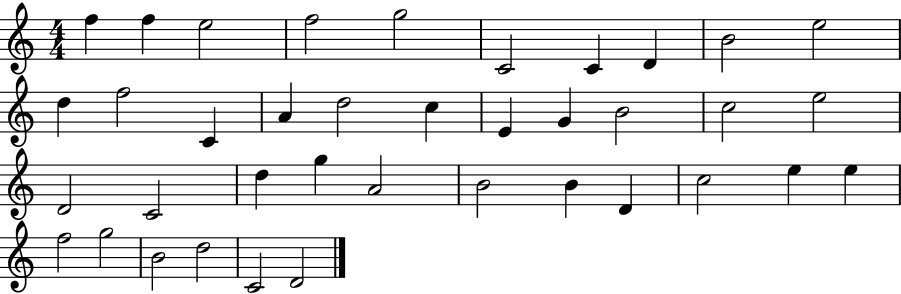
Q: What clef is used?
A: treble